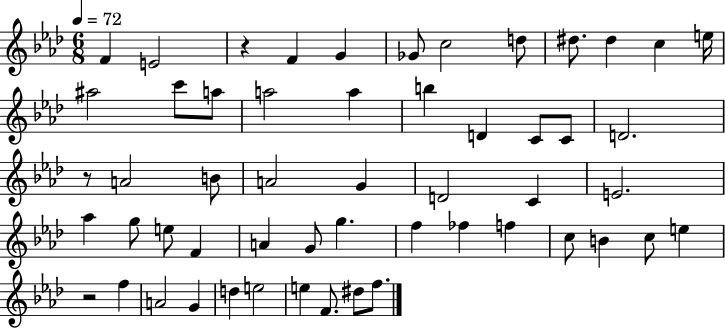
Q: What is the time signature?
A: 6/8